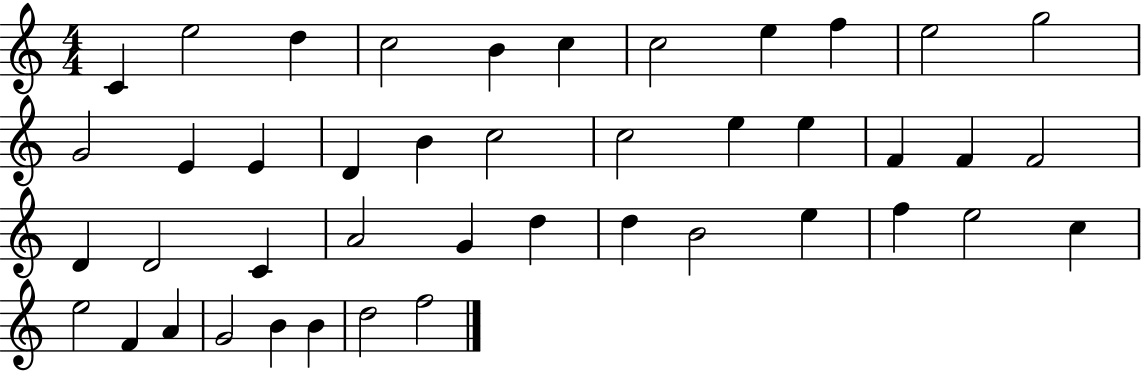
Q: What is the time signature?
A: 4/4